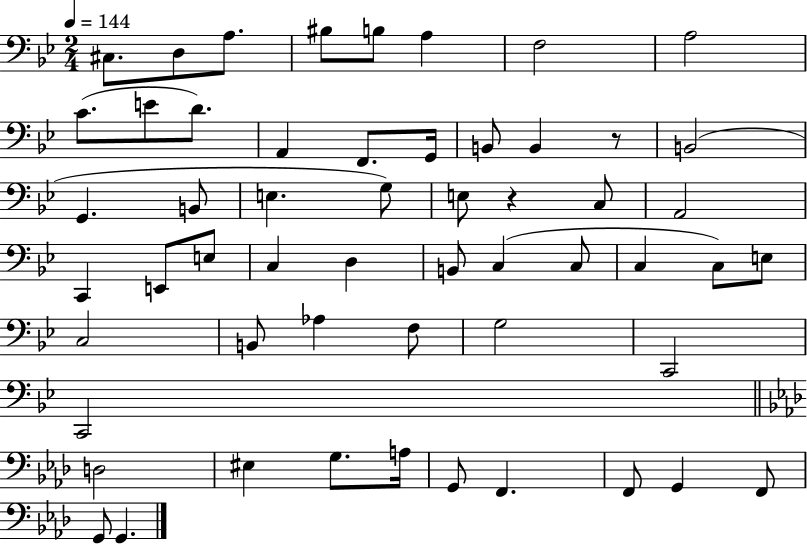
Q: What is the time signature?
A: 2/4